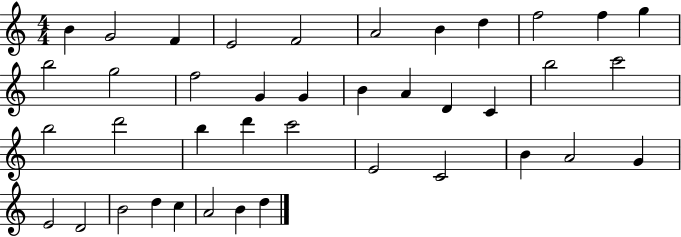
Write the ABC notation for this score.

X:1
T:
M:4/4
L:1/8
K:C
B2 G4 F2 | E4 F4 | A4 B2 d2 | f4 f2 g2 |
b4 g4 | f4 G2 G2 | B2 A2 D2 C2 | b4 c'4 |
b4 d'4 | b2 d'2 c'4 | E4 C4 | B2 A4 G2 |
E4 D4 | B4 d2 c2 | A4 B2 d2 |]